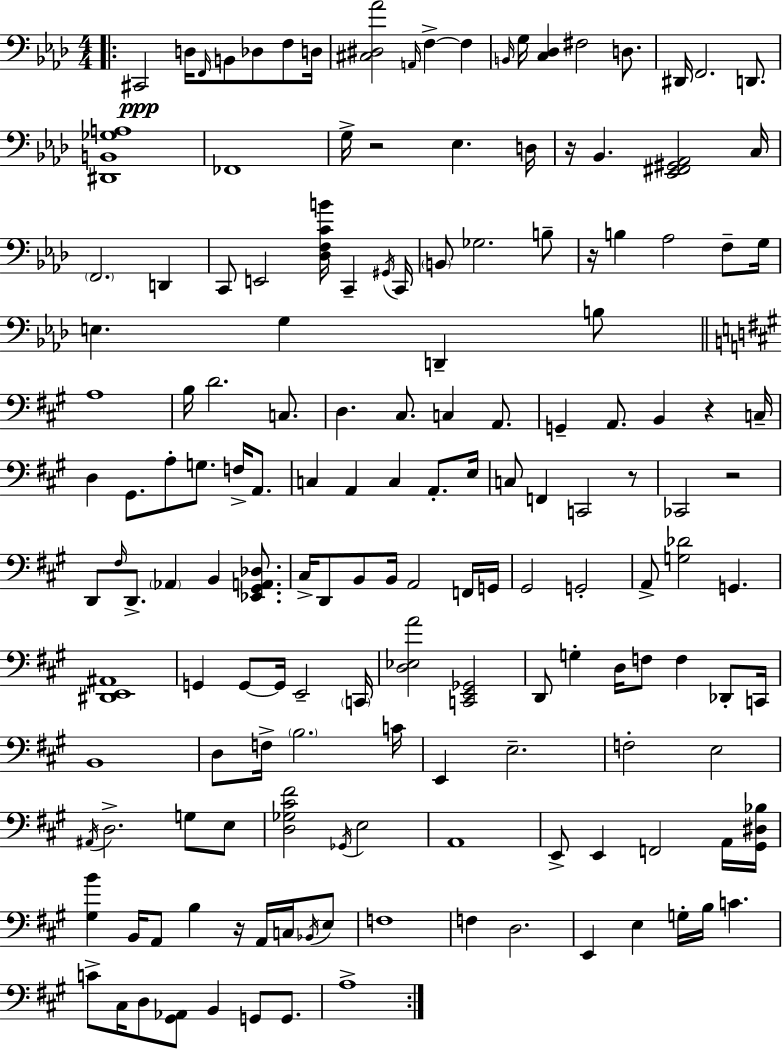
X:1
T:
M:4/4
L:1/8
K:Fm clef=bass
|: !ppp!^C,,4 =D,/2 {F,,/2} =B,, _D, F, =D,/2 | [^C,^D,A]4 {=A,,/2} !accent!F,2- F,2 | {=B,,/2} G,/2 [C,D,]2 ^F,4 =D,3/2 | ^D,,/2 F,,6 =D,,3/2 |
[^D,,=B,,_G,=A,]8 | _F,,8 | !accent!G,/2 z4 E,3 =D,/2 | z/2 B,,3 [E,,^F,,^G,,A,,]4 C,/2 |
F,,6 =D,,2 | C,, =E,,4 [D,F,C=B]/2 !tenuto!C,,2 {/^G,,/2} C,,/2 | =B,, _G,6 !tenuto!=B, | z/2 =B,2 A,4 !tenuto!F, G,/2 |
=E,3 G,2 !tenuto!=D,,2 =B, ||
K:A clef=bass
A,8 | B,/2 D6 =C,3/2 | D,3 C,3/2 =C,2 A,,3/2 | !tenuto!=G,,2 A,,3/2 B,,2 z2 !tenuto!=C,/2 |
D,2 G,,3/2 .A, =G,3/2 !accent!=F,/2 A,,3/2 | =C,2 A,,2 =C,2 .A,,3/2 E,/2 | =C, =F,,2 =C,,4 z | _C,,4 z4 |
D,, {F,/2} !accent!D,,3/2 _A,,2 B,,2 [_E,,G,,=A,,_D,]3/2 | !accent!C,/2 D,, B,, B,,/2 A,,4 =F,,/2 =G,,/2 | G,,4 .=G,,4 | !accent!A,, [=G,_D]4 =G,,3 |
[^D,,E,,^A,,]8 | =G,,2 =G,,- =G,,/2 !tenuto!E,,4 =C,,/2 | [D,_E,A]4 [=C,,=E,,_G,,]4 | D,, .=G,2 D,/2 =F, =F,2 ._D,, =C,,/2 |
B,,8 | D, !accent!=F,/2 B,6 =C/2 | E,,2 !tenuto!E,6 | .=F,4 E,4 |
{/^A,,/2} !accent!D,6 =G, E, | [D,_G,CF]4 {/_G,,/2} E,4 | A,,8 | !accent!E,, E,,2 =F,,4 A,,/2 [G,,^D,_B,]/2 |
[G,B]2 B,,/2 A,, B,2 z/2 A,,/2 =C,/2 {/_B,,/2} E, | =F,8 | =F,2 D,6 | E,,2 E,2 .=G,/2 B,/2 =C3 |
!accent!=C ^C,/2 D, [G,,_A,,] B,,2 =G,, =G,,3/2 | !accent!A,8 :|